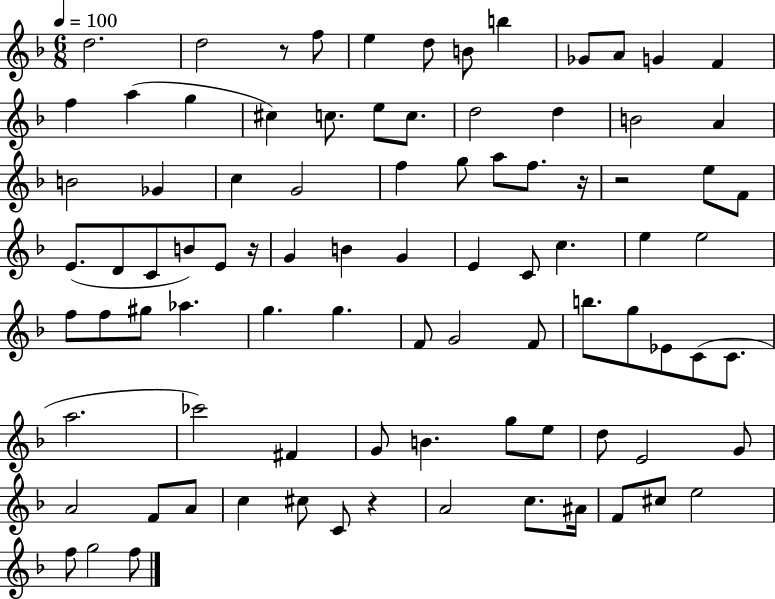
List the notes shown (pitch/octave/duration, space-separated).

D5/h. D5/h R/e F5/e E5/q D5/e B4/e B5/q Gb4/e A4/e G4/q F4/q F5/q A5/q G5/q C#5/q C5/e. E5/e C5/e. D5/h D5/q B4/h A4/q B4/h Gb4/q C5/q G4/h F5/q G5/e A5/e F5/e. R/s R/h E5/e F4/e E4/e. D4/e C4/e B4/e E4/e R/s G4/q B4/q G4/q E4/q C4/e C5/q. E5/q E5/h F5/e F5/e G#5/e Ab5/q. G5/q. G5/q. F4/e G4/h F4/e B5/e. G5/e Eb4/e C4/e C4/e. A5/h. Cb6/h F#4/q G4/e B4/q. G5/e E5/e D5/e E4/h G4/e A4/h F4/e A4/e C5/q C#5/e C4/e R/q A4/h C5/e. A#4/s F4/e C#5/e E5/h F5/e G5/h F5/e